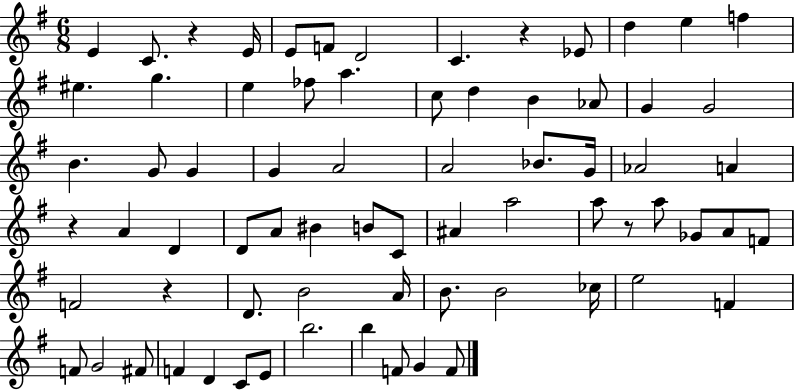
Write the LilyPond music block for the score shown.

{
  \clef treble
  \numericTimeSignature
  \time 6/8
  \key g \major
  e'4 c'8. r4 e'16 | e'8 f'8 d'2 | c'4. r4 ees'8 | d''4 e''4 f''4 | \break eis''4. g''4. | e''4 fes''8 a''4. | c''8 d''4 b'4 aes'8 | g'4 g'2 | \break b'4. g'8 g'4 | g'4 a'2 | a'2 bes'8. g'16 | aes'2 a'4 | \break r4 a'4 d'4 | d'8 a'8 bis'4 b'8 c'8 | ais'4 a''2 | a''8 r8 a''8 ges'8 a'8 f'8 | \break f'2 r4 | d'8. b'2 a'16 | b'8. b'2 ces''16 | e''2 f'4 | \break f'8 g'2 fis'8 | f'4 d'4 c'8 e'8 | b''2. | b''4 f'8 g'4 f'8 | \break \bar "|."
}